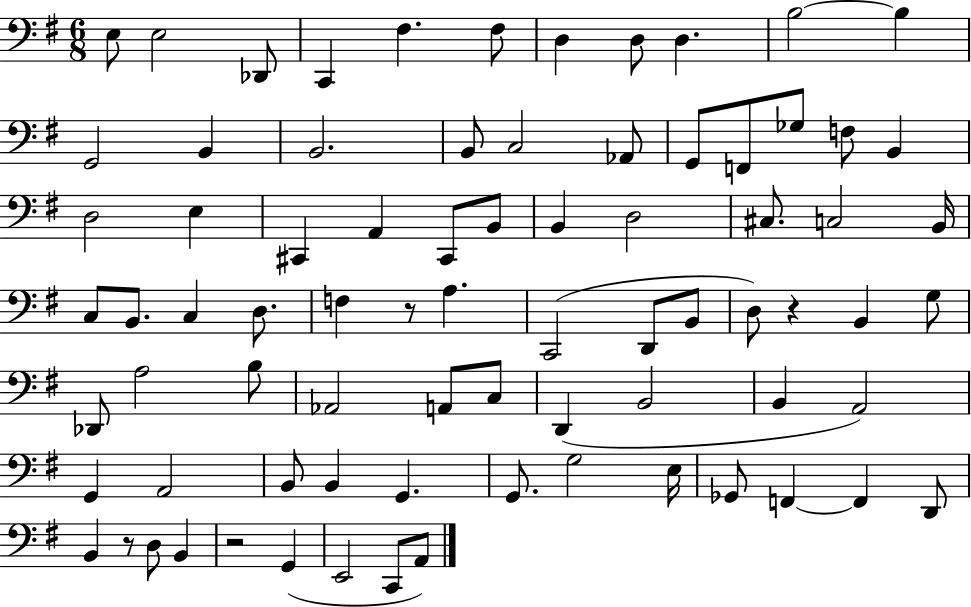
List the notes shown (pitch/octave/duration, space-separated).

E3/e E3/h Db2/e C2/q F#3/q. F#3/e D3/q D3/e D3/q. B3/h B3/q G2/h B2/q B2/h. B2/e C3/h Ab2/e G2/e F2/e Gb3/e F3/e B2/q D3/h E3/q C#2/q A2/q C#2/e B2/e B2/q D3/h C#3/e. C3/h B2/s C3/e B2/e. C3/q D3/e. F3/q R/e A3/q. C2/h D2/e B2/e D3/e R/q B2/q G3/e Db2/e A3/h B3/e Ab2/h A2/e C3/e D2/q B2/h B2/q A2/h G2/q A2/h B2/e B2/q G2/q. G2/e. G3/h E3/s Gb2/e F2/q F2/q D2/e B2/q R/e D3/e B2/q R/h G2/q E2/h C2/e A2/e